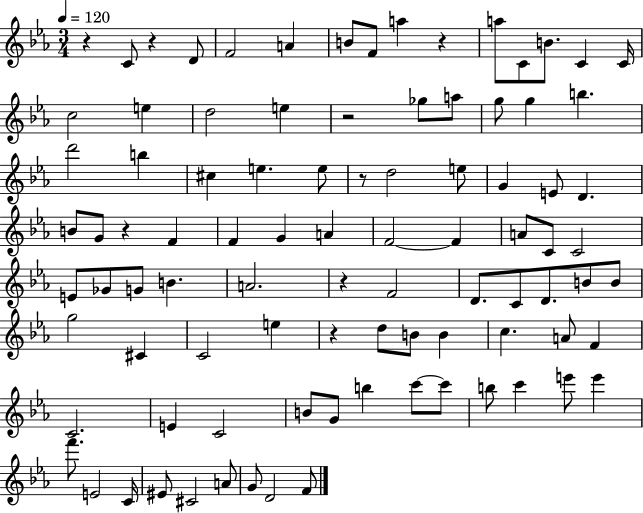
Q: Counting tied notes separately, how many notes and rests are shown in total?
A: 92